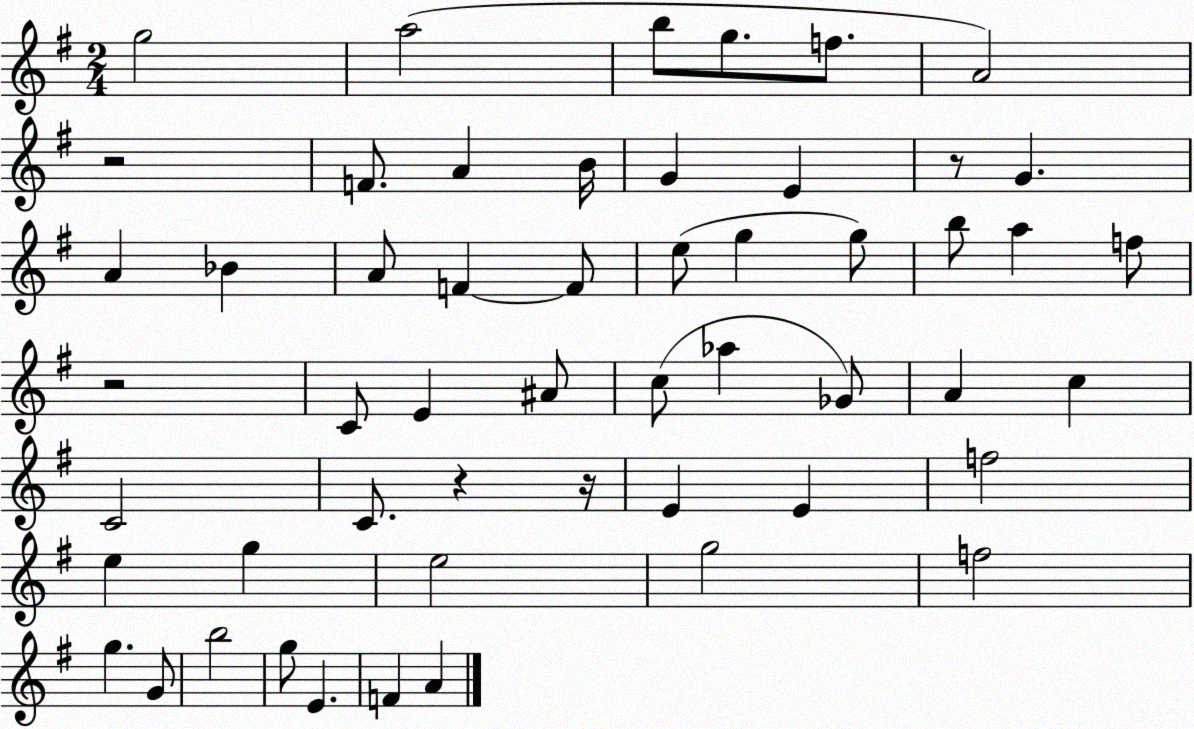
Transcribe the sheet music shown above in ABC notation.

X:1
T:
M:2/4
L:1/8
K:G
g4 | (a4 | b g3/2 =f3/2 | A4) |
z4 | =F3/2 A2 B/2 | G2 E2 | z G3 |
A2 _B2 | A =F2- =F | (e g2 g) | b a2 =f |
z4 | C E2 ^A | (c _a2 _G) | A2 c2 |
C4 | C3/2 z2 z/2 | E2 E2 | =f4 |
e2 g2 | e4 | g4 | =f4 |
g3 G | b4 | g E3 | =F2 A2 |]